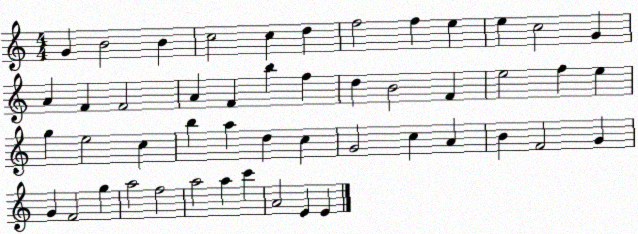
X:1
T:
M:4/4
L:1/8
K:C
G2 B4 B2 | c4 c2 d2 | f4 f2 e2 | e2 c4 G2 |
A2 F2 F4 | A2 F2 b2 f2 | d2 B4 F2 | e4 f2 e2 |
g2 e4 c2 | b2 a2 d2 c2 | G4 c2 A2 | B2 F4 G2 |
G2 F4 g2 | a4 f4 | a4 a2 c'2 | A4 E2 E2 |]